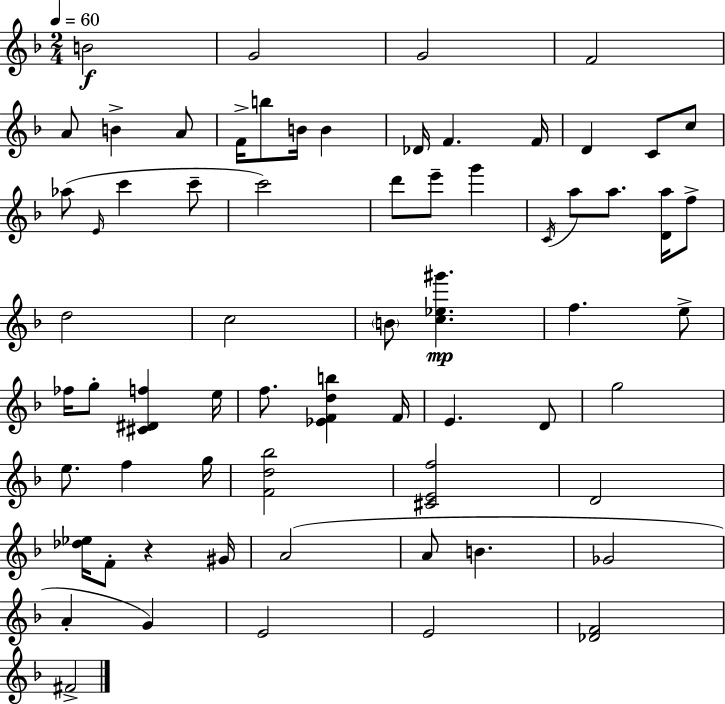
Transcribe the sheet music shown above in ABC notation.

X:1
T:
M:2/4
L:1/8
Q:1/4=60
K:Dm
!f!=B4 | G4 | G4 | F4 |
A !accent!=B2 A | !accent!F/2 =b =B/2 =B2 | _D/2 F3 F/2 | D2 C c |
(_a {E/2} c'2 !tenuto!c' | c'4) | d' !tenuto!e' g'2 | {/C/2} a a3/2 [Da]/2 !accent!f |
d4 | c4 | =B !mp![c_e^g']3 | f3 !accent!e |
_f/2 .g [^C^D=f]2 e/2 | f3/2 [_EFd=b]2 F/2 | E3 D | g4 |
e3/2 f2 g/2 | [Fdb]4 | [^CEf]4 | D4 |
[_d_e]/2 .F z2 ^G/2 | (A4 | A =B3 | _G4 |
.A2 G2) | E4 | E4 | [_DF]4 |
!accent!^F4 |]